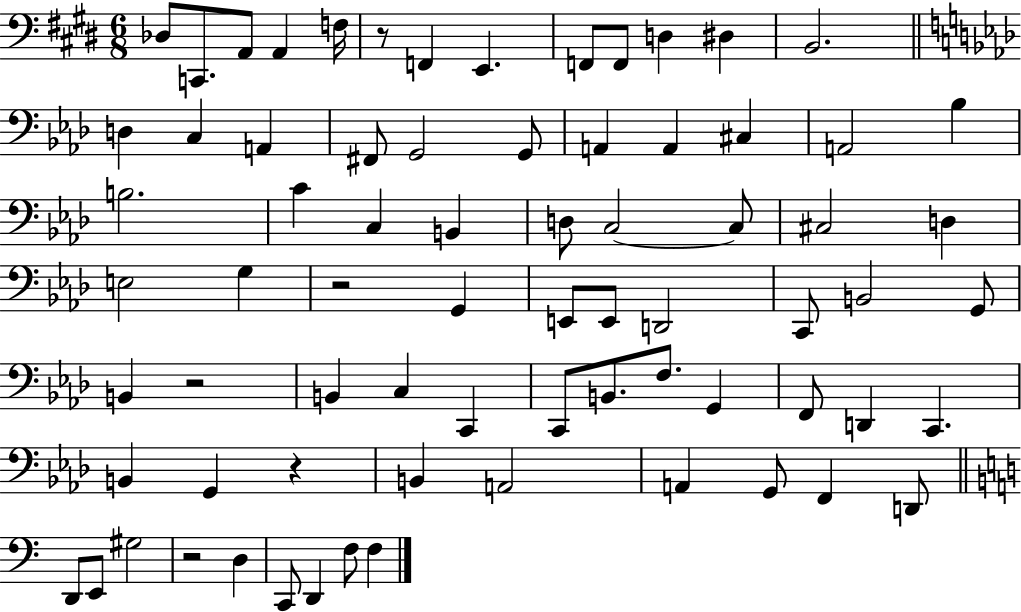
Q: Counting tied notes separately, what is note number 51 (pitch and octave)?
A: D2